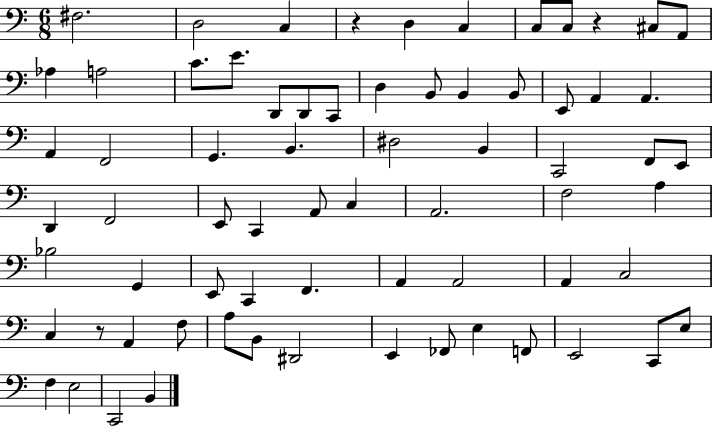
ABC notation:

X:1
T:
M:6/8
L:1/8
K:C clef=bass
^F,6 | D,4 C,2 | z2 D,2 C,2 | C, C, z2 ^C, A,, |
_A,2 =A,4 | C3/2 E3/2 D,, D,, C,, | D,2 B,, B,,2 B,, | E,, A,,2 A,,3 |
A,,2 F,,4 | G,,3 B,,3 | ^D,4 B,,2 | C,,4 F,, E,, |
D,,2 F,,4 | E,, C,,2 A,, C,2 | A,,6 | F,4 A,2 |
_B,4 G,,2 | E,, C,,2 F,,3 | A,,2 A,,4 | A,,2 C,4 |
C,2 z A,,2 F, | A, B,, ^D,,4 | E,,2 _F,, E,2 =F,, | E,,4 C,, E, |
F,2 E,4 | C,,4 B,,2 |]